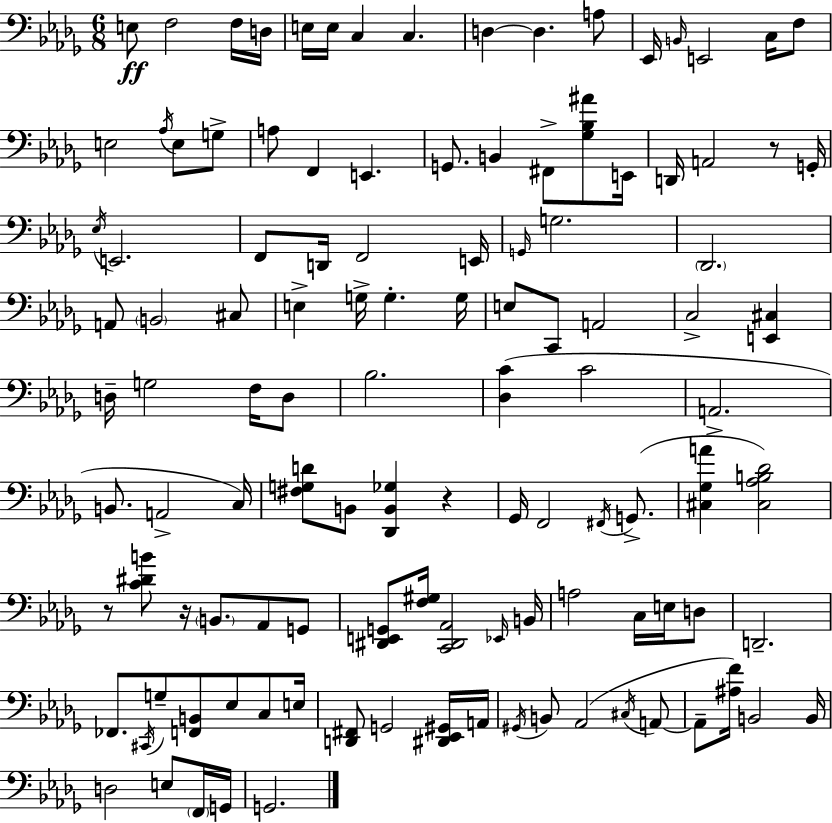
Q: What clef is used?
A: bass